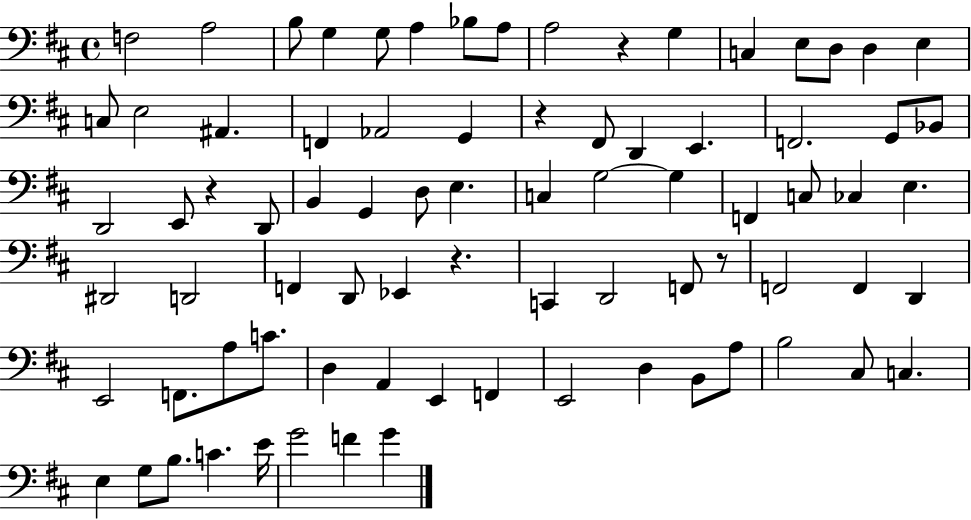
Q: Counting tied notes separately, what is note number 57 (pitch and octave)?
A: D3